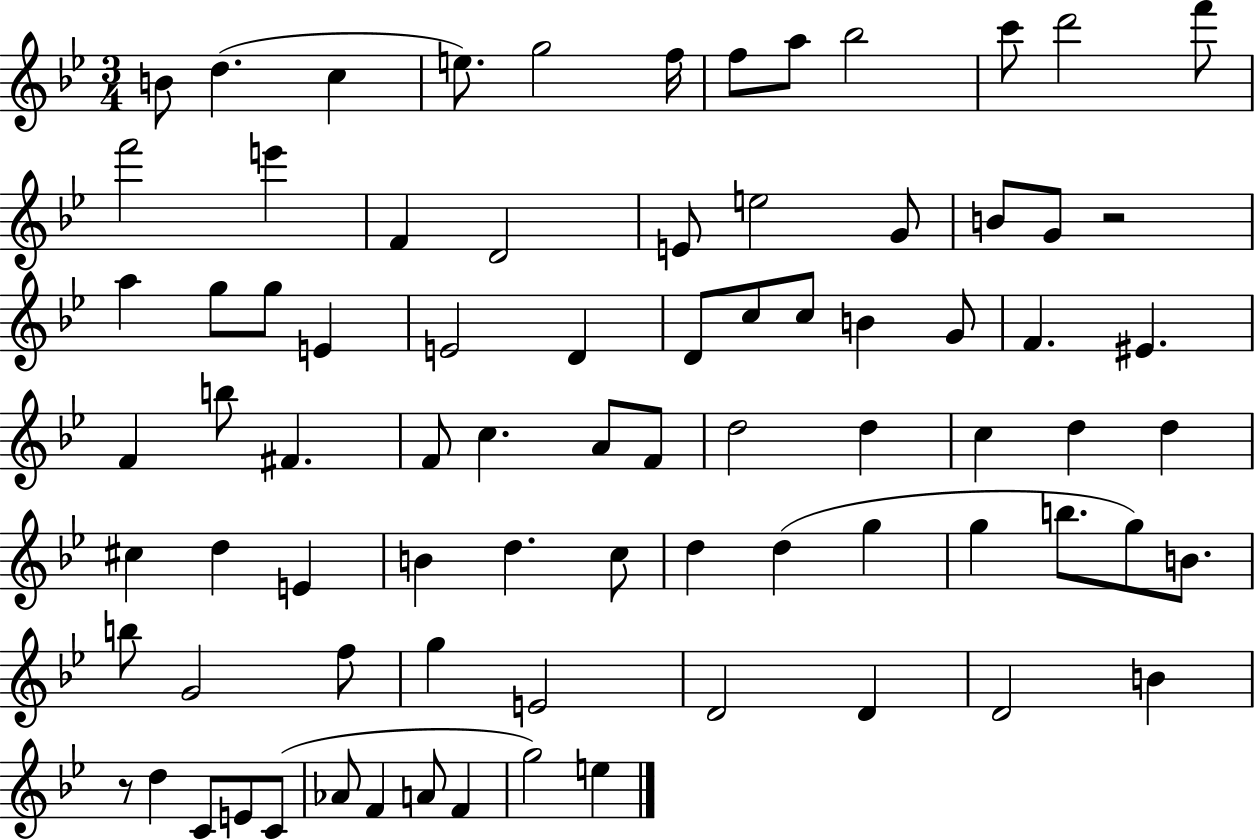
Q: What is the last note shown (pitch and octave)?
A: E5